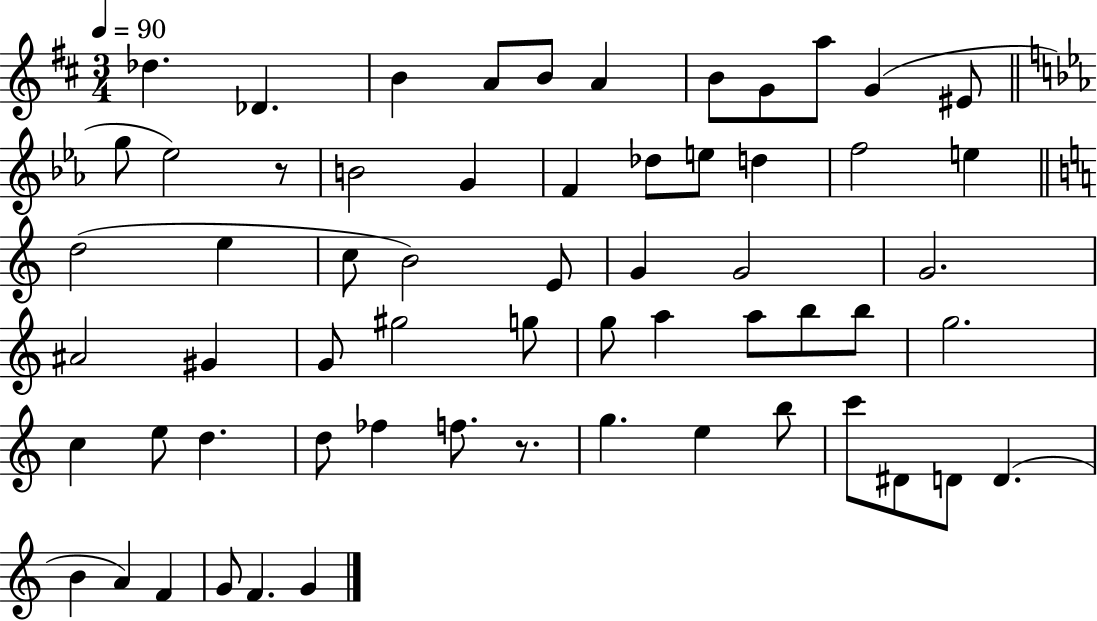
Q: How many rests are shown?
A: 2